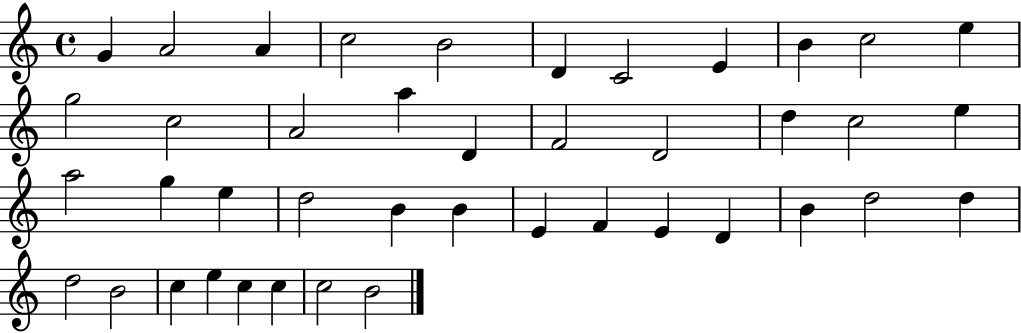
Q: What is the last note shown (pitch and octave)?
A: B4